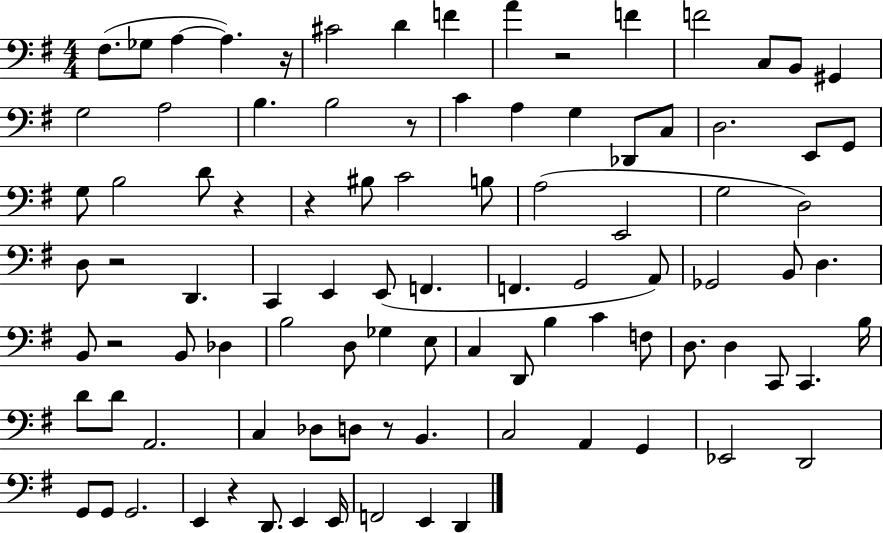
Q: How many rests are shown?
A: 9